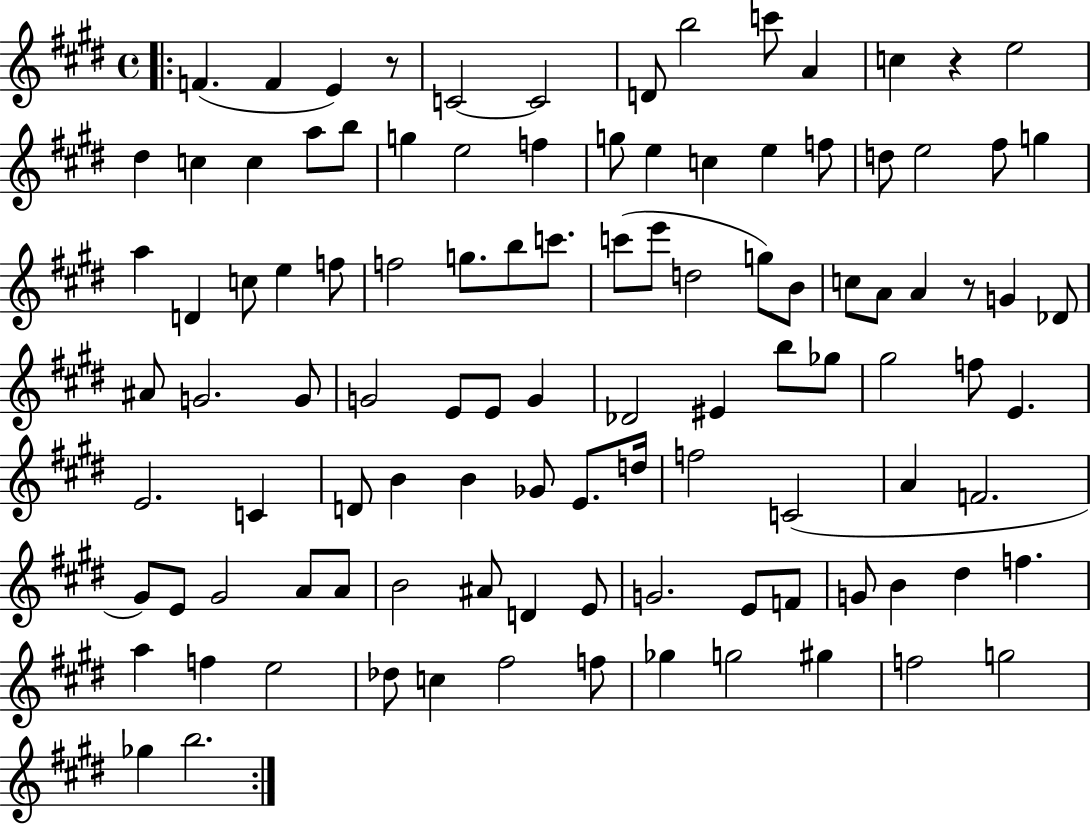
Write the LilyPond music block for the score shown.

{
  \clef treble
  \time 4/4
  \defaultTimeSignature
  \key e \major
  \repeat volta 2 { \bar ".|:" f'4.( f'4 e'4) r8 | c'2~ c'2 | d'8 b''2 c'''8 a'4 | c''4 r4 e''2 | \break dis''4 c''4 c''4 a''8 b''8 | g''4 e''2 f''4 | g''8 e''4 c''4 e''4 f''8 | d''8 e''2 fis''8 g''4 | \break a''4 d'4 c''8 e''4 f''8 | f''2 g''8. b''8 c'''8. | c'''8( e'''8 d''2 g''8) b'8 | c''8 a'8 a'4 r8 g'4 des'8 | \break ais'8 g'2. g'8 | g'2 e'8 e'8 g'4 | des'2 eis'4 b''8 ges''8 | gis''2 f''8 e'4. | \break e'2. c'4 | d'8 b'4 b'4 ges'8 e'8. d''16 | f''2 c'2( | a'4 f'2. | \break gis'8) e'8 gis'2 a'8 a'8 | b'2 ais'8 d'4 e'8 | g'2. e'8 f'8 | g'8 b'4 dis''4 f''4. | \break a''4 f''4 e''2 | des''8 c''4 fis''2 f''8 | ges''4 g''2 gis''4 | f''2 g''2 | \break ges''4 b''2. | }
}